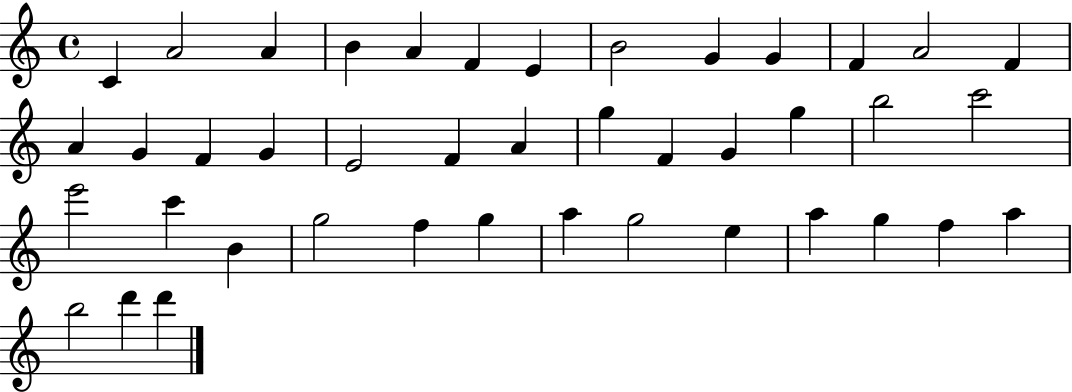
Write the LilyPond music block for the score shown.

{
  \clef treble
  \time 4/4
  \defaultTimeSignature
  \key c \major
  c'4 a'2 a'4 | b'4 a'4 f'4 e'4 | b'2 g'4 g'4 | f'4 a'2 f'4 | \break a'4 g'4 f'4 g'4 | e'2 f'4 a'4 | g''4 f'4 g'4 g''4 | b''2 c'''2 | \break e'''2 c'''4 b'4 | g''2 f''4 g''4 | a''4 g''2 e''4 | a''4 g''4 f''4 a''4 | \break b''2 d'''4 d'''4 | \bar "|."
}